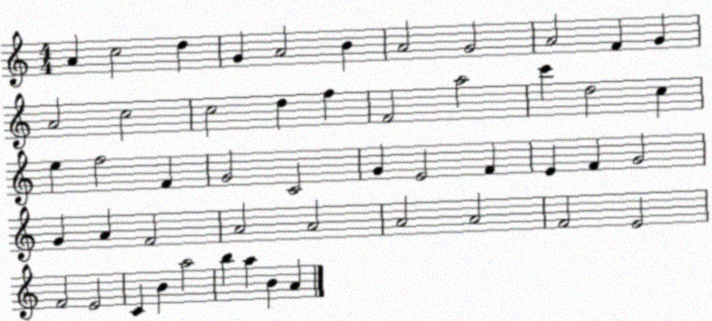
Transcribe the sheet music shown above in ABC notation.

X:1
T:
M:4/4
L:1/8
K:C
A2 c4 d2 | G2 A4 B2 | A4 G4 | A4 F2 G2 |
A4 c4 | c4 d2 f2 | F4 a4 | c'2 d4 c2 |
e2 f4 F2 | G4 C4 | G2 E4 F2 | E2 F2 G4 |
G2 A2 F4 | A4 A4 | A4 A4 | F4 E4 |
F4 E4 | C2 B2 a4 | b2 a2 B2 A2 |]